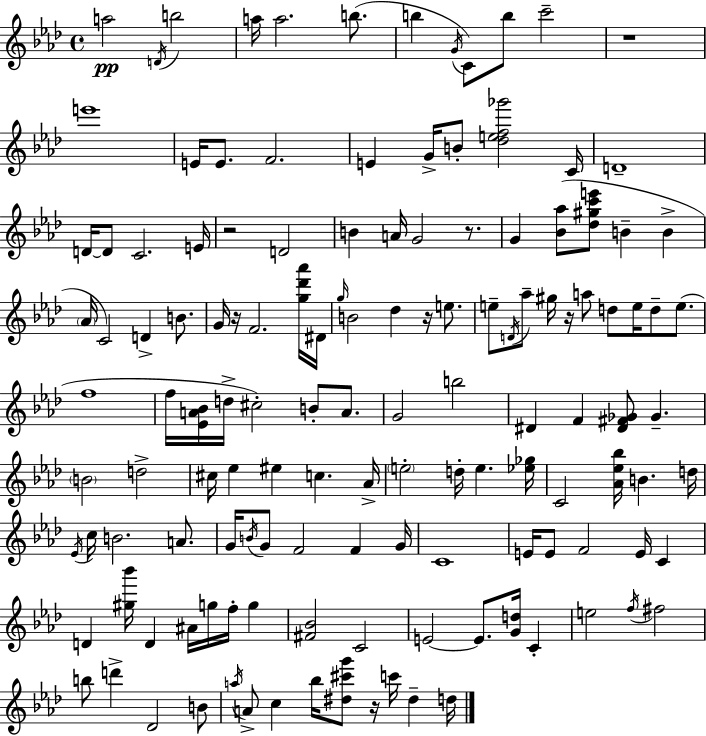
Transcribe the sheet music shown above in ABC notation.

X:1
T:
M:C
L:1/8
K:Ab
!pp!=a4 {/=D/2} =b4 | =a/2 =a6 (=b3/2 | =b2 {/G/2} C) =b !tenuto!c'4 | z8 |
=e'8 | =E/2 =E3/2 F6 | =E2 !accent!G/2 .=B [d=ef_g']4 C/2 | !tenuto!=D8 |
=D/2- =D C6 =E/2 | z4 =D4 | =B2 =A/2 G4 z3/2 | G2 ([Ba] [d^gc'=e'] !tenuto!=B2 !accent!=B2 |
A/2 C4) !accent!=D2 =B3/2 | G/2 z/2 F6 [gd'a']/2 ^D/2 | {g/2} =B4 d2 z/2 =e3/2 | !tenuto!=e {/=D/2} !tenuto!a ^g/2 z/2 =a =d =e/2 !tenuto!=d (=e3/2 |
f8 | f/2 [E=AB]/2 !accent!=d/2 .^c4) .=B =A3/2 | G4 =b4 | ^D2 F2 [^D^F_G] !tenuto!_G3 |
=B4 !accent!=d4 | ^c/2 e2 ^e2 =c3 !accent!A/2 | .=e4 .=d/2 =e3 [_e_g]/2 | C4 [Aeb]/2 =B3 =d/2 |
{/E/2} c/2 =B6 =A3/2 | G/2 {/=B/2} G F4 F2 G/2 | C8 | =E/2 =E F4 =E/2 C2 |
=D2 [^gb']/2 =D2 ^A/2 =g/2 .f/2 =g2 | [^FB]4 C4 | =E4- =E3/2 [G=d]/2 .C2 | =e4 {/f/2} ^f4 |
=b !accent!=d'2 _D4 =B | {/=a/2} !accent!=A c2 b/2 [^d^c'g'] z/2 =c'/2 !tenuto!^d2 =d/2 |]